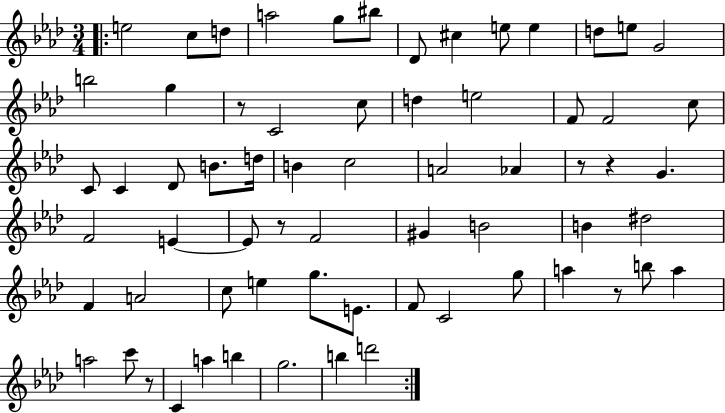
X:1
T:
M:3/4
L:1/8
K:Ab
|: =e4 c =d | =a4 g ^b | D ^c2 =e =e2 | =d =e G4 |
=b4 g2 | z C4 c | =d2 =e4 | F F4 c |
C C2 D =B3/2 =d/2 | =B2 c4 | =A4 _A2 | z z2 G3 |
F4 =E2- | =E z F4 | ^G2 =B4 | =B2 ^d4 |
F2 =A4 | c =e2 g3/2 =E3/2 | F C4 g | =a2 z =b =a2 |
=a4 c' z | C2 =a2 =b2 | g6 | =b2 =d'4 :|